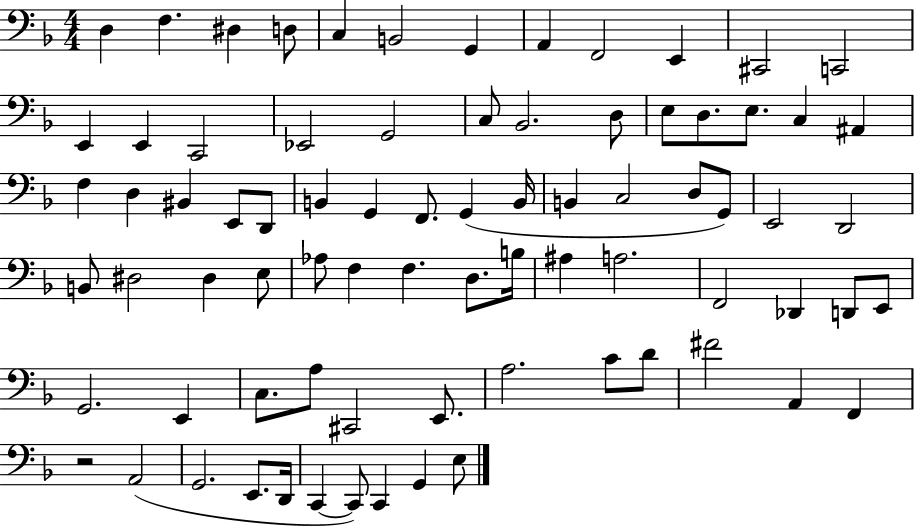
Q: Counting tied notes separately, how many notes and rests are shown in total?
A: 78